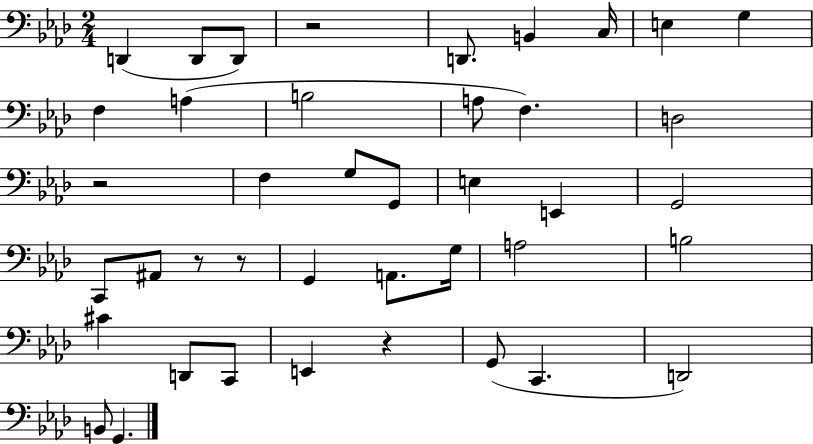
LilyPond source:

{
  \clef bass
  \numericTimeSignature
  \time 2/4
  \key aes \major
  d,4( d,8 d,8) | r2 | d,8. b,4 c16 | e4 g4 | \break f4 a4( | b2 | a8 f4.) | d2 | \break r2 | f4 g8 g,8 | e4 e,4 | g,2 | \break c,8 ais,8 r8 r8 | g,4 a,8. g16 | a2 | b2 | \break cis'4 d,8 c,8 | e,4 r4 | g,8( c,4. | d,2) | \break b,8 g,4. | \bar "|."
}